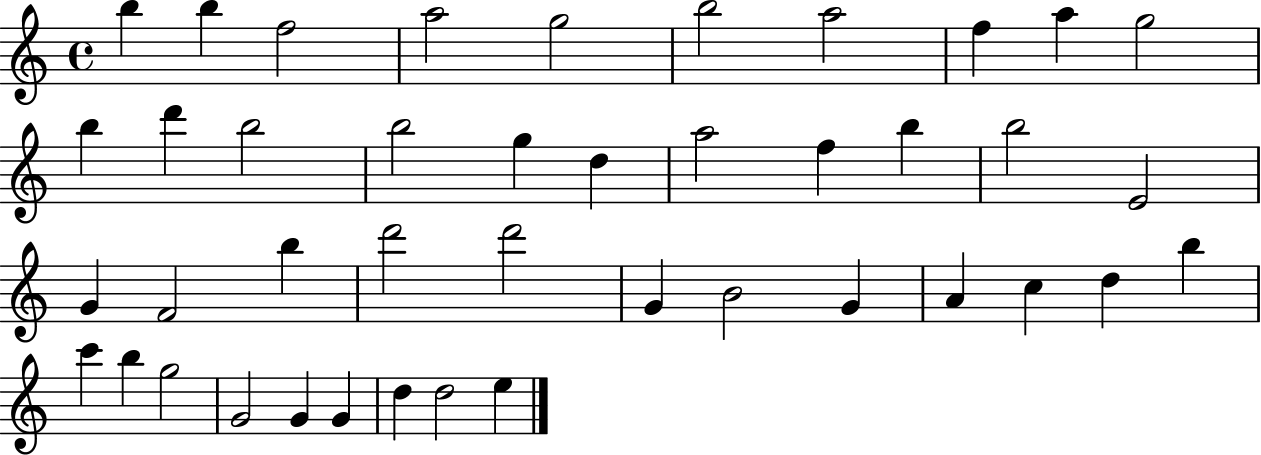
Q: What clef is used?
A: treble